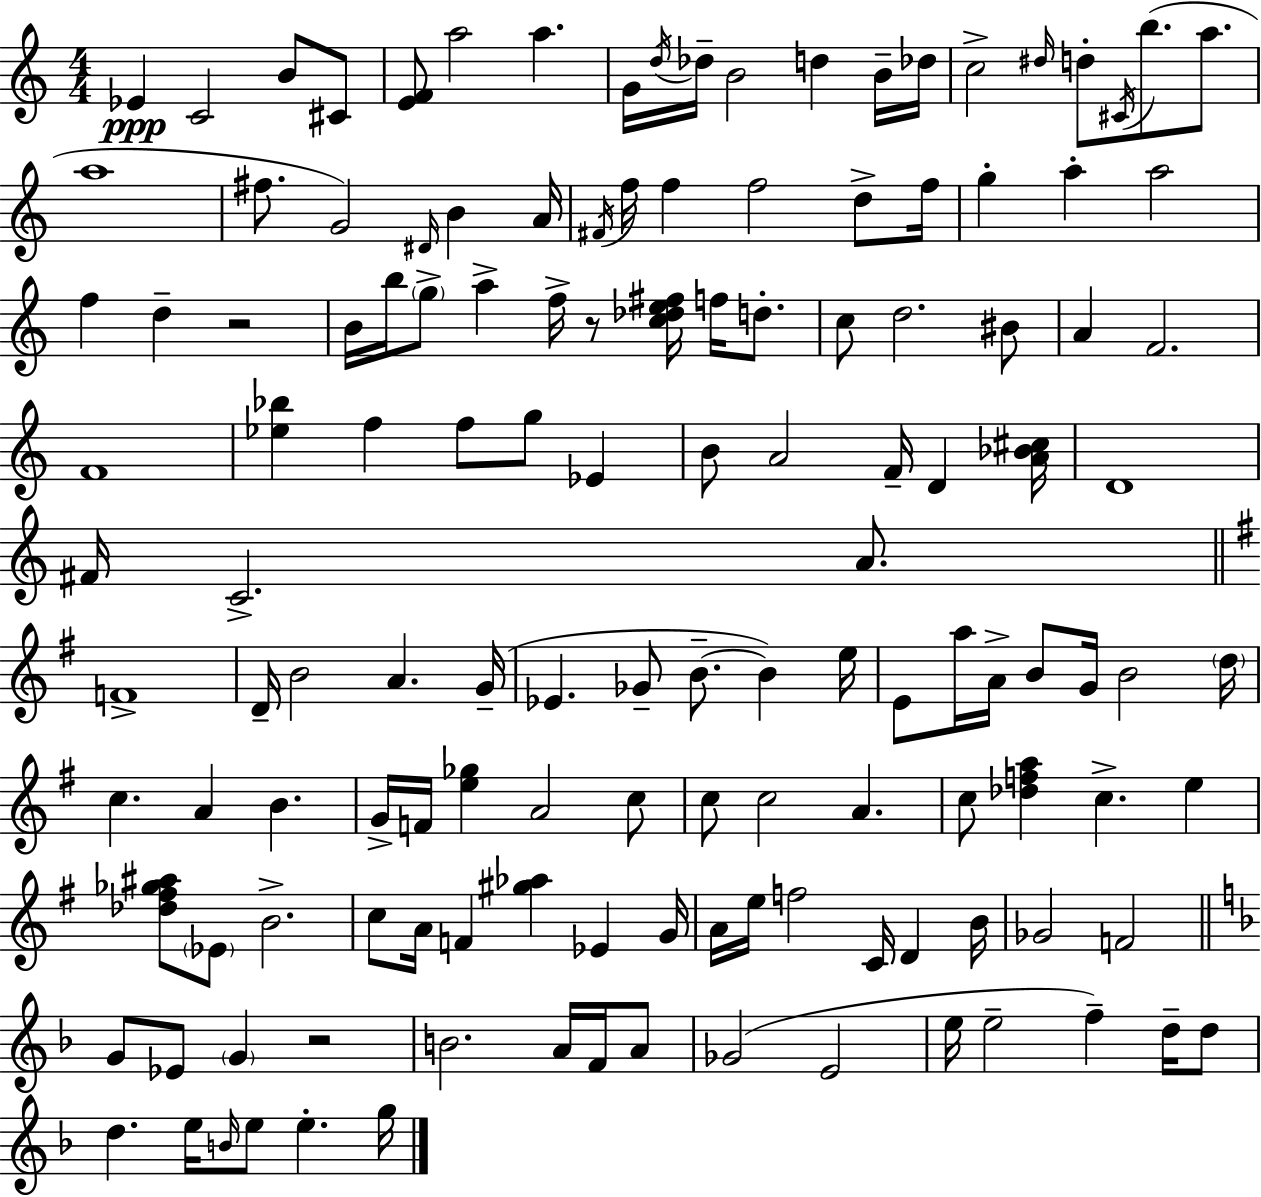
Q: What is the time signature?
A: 4/4